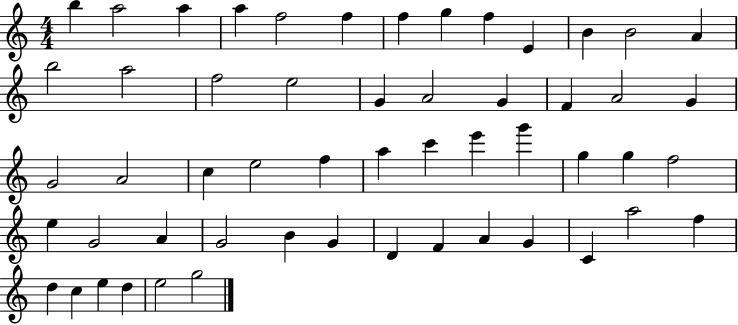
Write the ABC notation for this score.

X:1
T:
M:4/4
L:1/8
K:C
b2 a4 a2 | a2 f4 f2 | f2 g2 f2 E2 | B2 B4 A2 |
b4 a4 | f4 e4 | G2 A4 G2 | F2 A4 G2 |
G4 A4 | c2 e4 f2 | a2 c'2 e'2 g'2 | g2 g2 f4 |
e2 G4 A2 | G4 B2 G2 | D2 F2 A2 G2 | C2 a4 f2 |
d2 c2 e2 d2 | e4 g4 |]